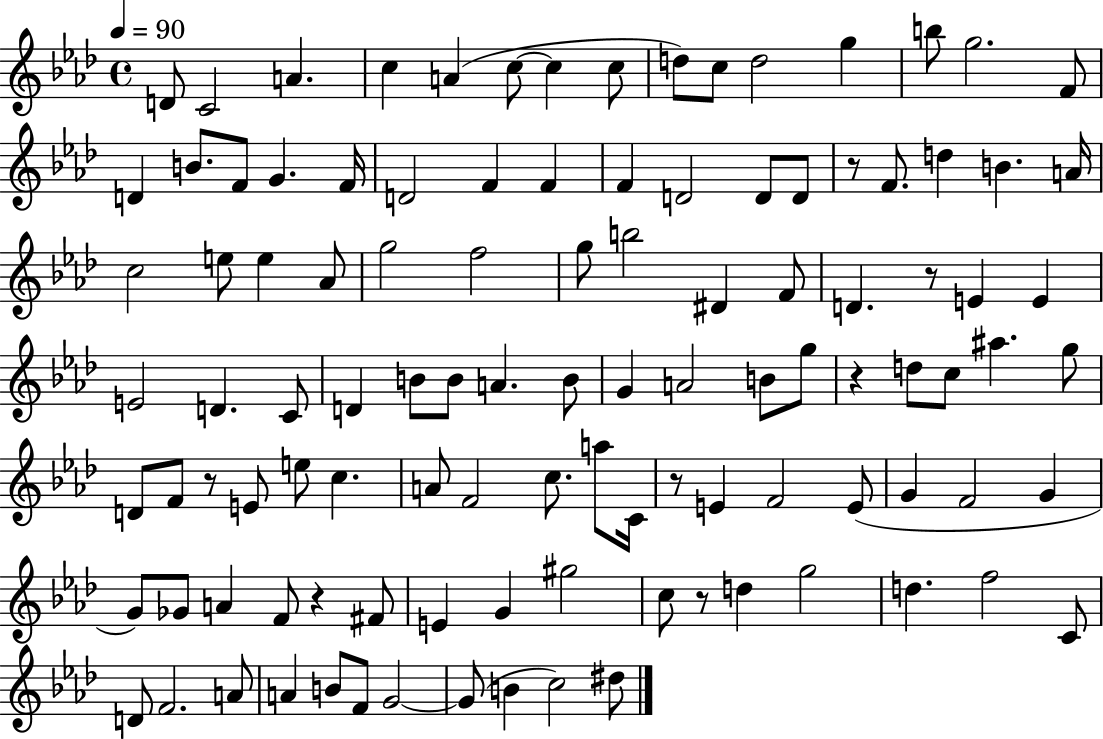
X:1
T:
M:C
L:1/8
Q:1/4=90
K:Ab
=D C4 =A3 | c2 (=A2 c- c2 c | =d) c =d4 g2 | =b g6 F |
=D2 =B3/2 F G3 F/2 | =D4 F2 F2 | F2 =D4 =D =D | z F3/2 =d2 =B3 =A/2 |
c4 =e =e2 A | g4 f4 | g =b4 ^D2 F | =D3 z =E2 =E2 |
=E4 =D3 C | =D2 =B =B =A3 =B | G2 =A4 =B g | z2 =d c ^a3 g |
=D F z =E =e c3 | =A F4 c3/2 =a C/2 | z =E2 F4 (=E | G2 F4 G2 |
G) _G =A2 F z2 ^F | =E2 G2 ^g4 | c z =d2 g4 | =d3 f4 C |
=D F6 =A | =A2 =B F G4- | (G =B2 c4) ^d |]